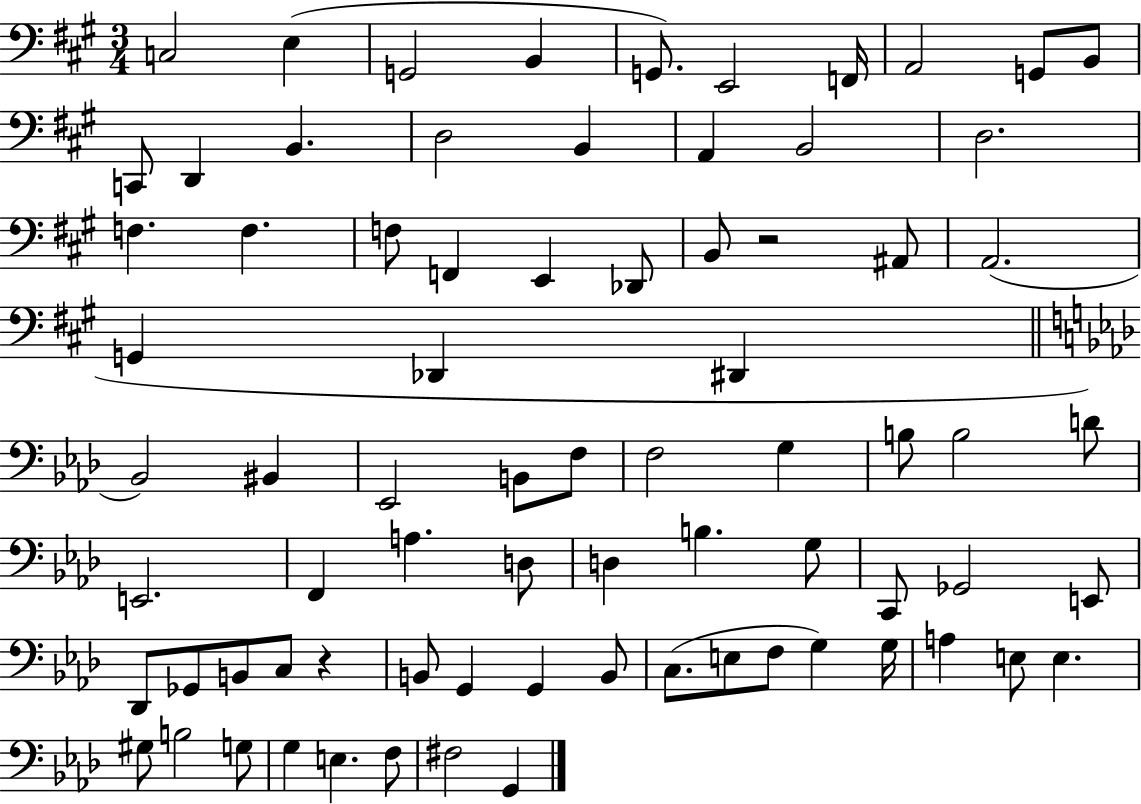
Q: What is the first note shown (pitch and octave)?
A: C3